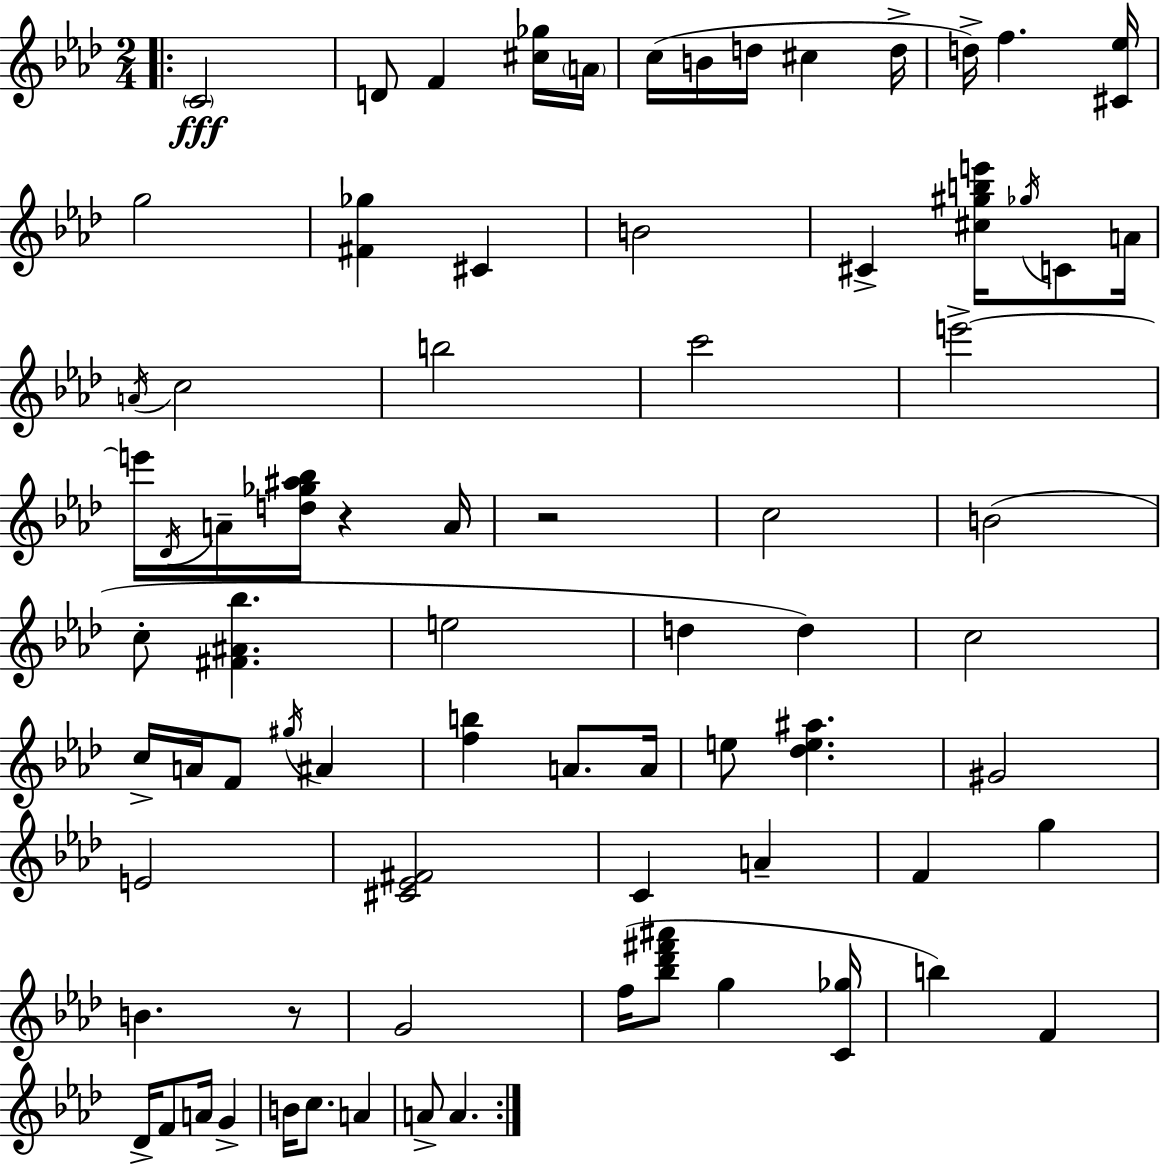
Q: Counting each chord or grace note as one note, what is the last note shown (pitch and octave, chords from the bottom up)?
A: A4